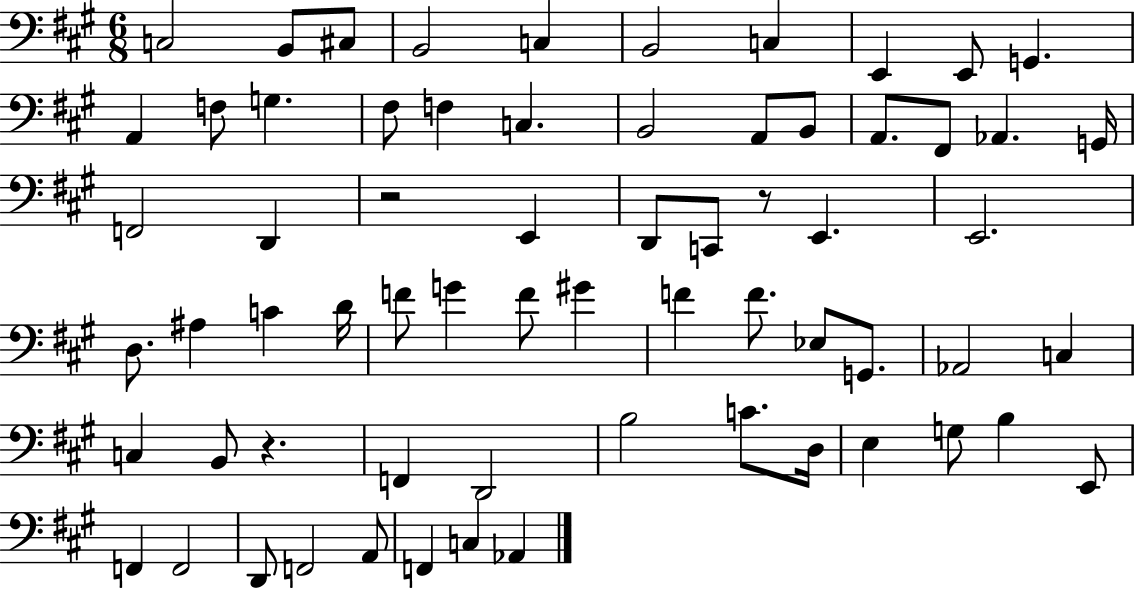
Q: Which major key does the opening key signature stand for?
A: A major